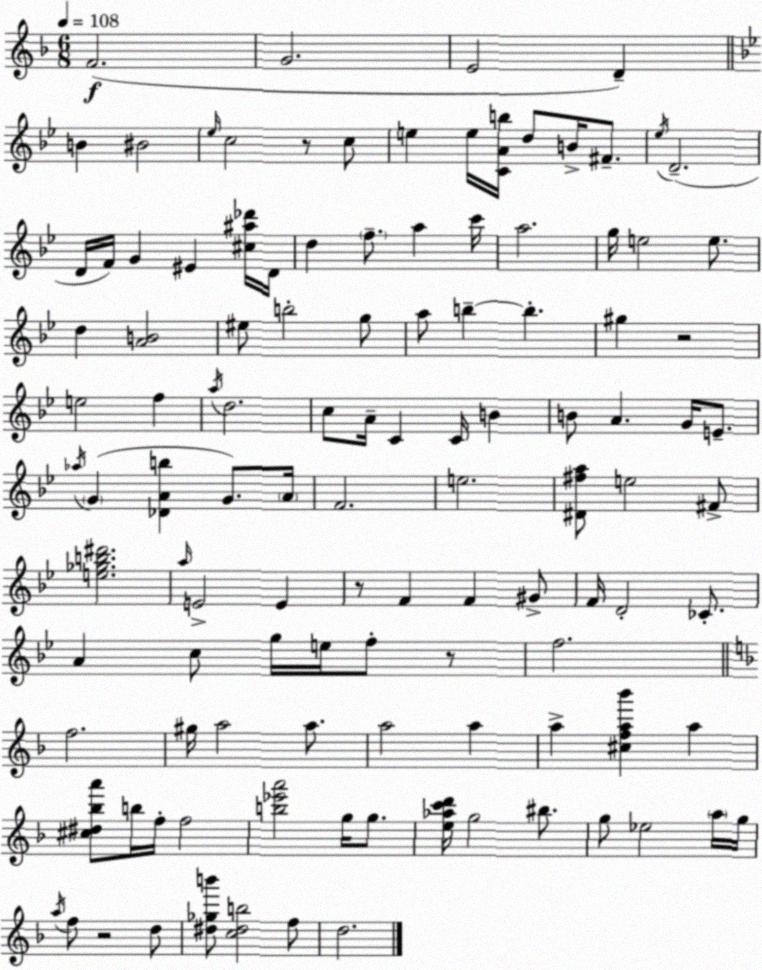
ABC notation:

X:1
T:
M:6/8
L:1/8
Q:1/4=108
K:Dm
(!f!F6 | G6 | E4 !tenuto!D2) ||
K:Bb
=B2 ^B4 | {e/2} c4 z c | =e2 =e/2 [CA=b]/2 d !accent!=B/2 !tenuto!^F3/2 | {/e/2} (!tenuto!D6 |
D/2 F/2) G2 ^E2 [^c^a_d']/2 =D/2 | d2 !tenuto!f3/2 a2 c'/2 | a6 | g/2 =e4 =e3/2 |
d2 [A=B]4 | ^e .=b4 g | a !tenuto!=b2- .=b3 | ^g2 z4 |
=e4 f2 | {/a/2} d6 | c !tenuto!A/2 C2 C/2 =B2 | =B A3 G/2 !tenuto!=E3/2 |
{/_a/2} (G2 [_D=A=b]2 G3/2) =A/2 | F6 | =e6 | [^D^fa] =e4 !accent!^F |
[=e_g=b^d']6 | {a/2} !accent!=E4 =E2 | z F2 F2 !accent!^G | F/2 .D4 ._C3/2 |
A2 c g/2 =e/2 .f z | f6 ||
K:F
f6 | ^g/2 a4 a3/2 | a4 a2 | !accent!a2 [^cfab']2 a2 |
[^c^dba'] =b/2 .f/2 f4 | [=b_e'a']4 g/2 g3/2 | [e_ac'd']/2 g4 ^b3/2 | g _e4 a/2 g/2 |
{/a/2} f z4 d | [^d_g=b'] [c^d=b]4 f | d6 |]